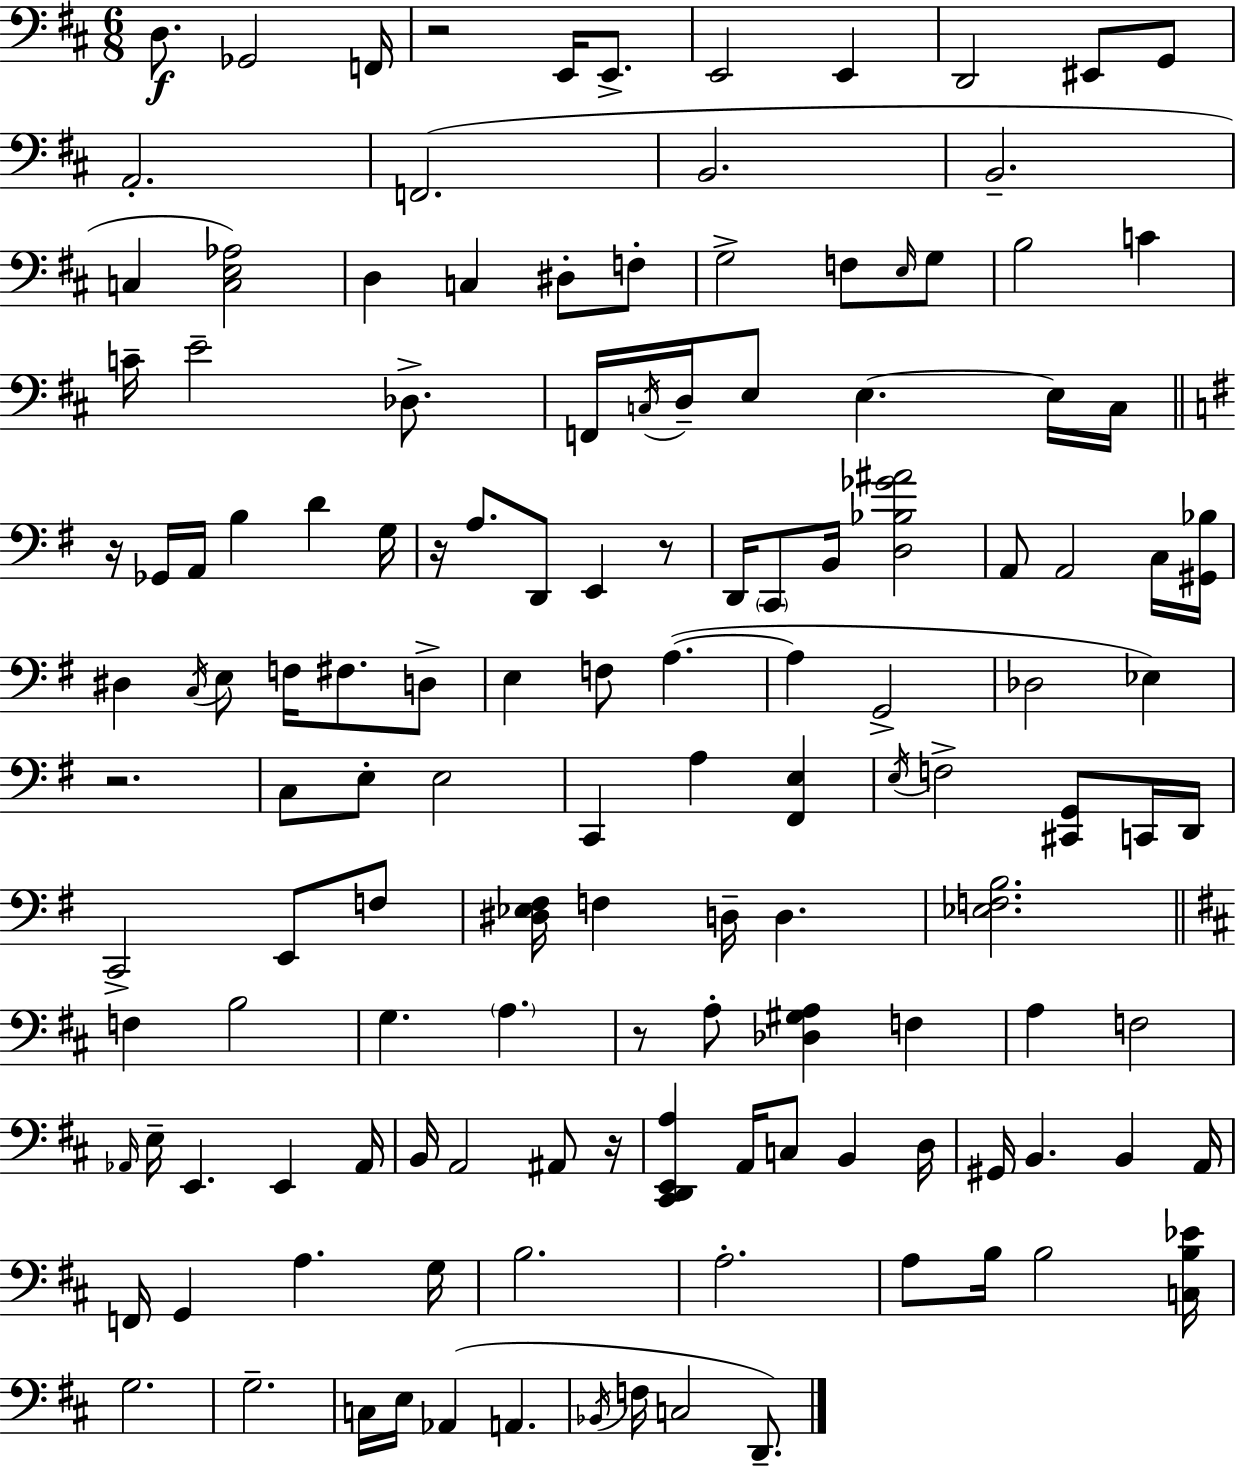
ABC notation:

X:1
T:
M:6/8
L:1/8
K:D clef=bass
!f!D,3/2 _G,,4 =F,,/2 | z4 E,,/2 !accent!E,,3/2 | E,,4 E,,2 | D,,4 ^E,, G,, |
.A,,6 | (=F,,6 | B,,6 | !tenuto!B,,6 |
=C,2 [=C,E,_A,]4) | D,2 =C,2 .^D, .=F, | !accent!G,4 =F, {E,/2} G, | B,4 =C2 |
!tenuto!=C/2 !tenuto!E4 !accent!_D,3/2 | =F,,/2 {/=C,/2} !tenuto!D,/2 E, E,3- E,/2 =C,/2 ||
K:G clef=bass
z/2 _G,,/2 A,,/2 B,2 D2 =G,/2 | z/2 A,3/2 D,, E,,2 z | D,,/2 C,, B,,/2 [D,_B,_G^A]4 | A,, A,,4 C,/2 [^G,,_B,]/2 |
^D,2 {/C,/2} E, =F,/2 ^F,3/2 !accent!=D, | E,2 =F, (A,3- | A,2 !accent!G,,4 | _D,4 _E,2) |
z6 | C, .E, E,4 | C,,2 A,2 [F,,E,]2 | {/E,/2} !accent!=F,4 [^C,,G,,] =C,,/2 D,,/2 |
!accent!C,,4 E,, =F, | [^D,_E,F,]/2 =F,2 !tenuto!=D,/2 =D,3 | [_E,=F,B,]6 ||
K:D clef=bass
=F,2 B,4 | G,3 A,3 | z .A, [_D,^G,A,]2 =F,2 | A,2 =F,4 |
{_A,,/2} !tenuto!E,/2 E,,3 E,,2 _A,,/2 | B,,/2 A,,4 ^A,, z/2 | [C,,D,,E,,A,]2 A,,/2 =C, B,,2 D,/2 | ^G,,/2 B,,3 B,,2 A,,/2 |
=F,,/2 G,,2 A,3 G,/2 | B,6 | .A,6 | A, B,/2 B,4 [=C,B,_E]/2 |
G,6 | !tenuto!G,6 | =C,/2 E,/2 (_A,,2 =A,,3 | {/_B,,/2} =F,/2 =C,4 !tenuto!D,,3/2) |]